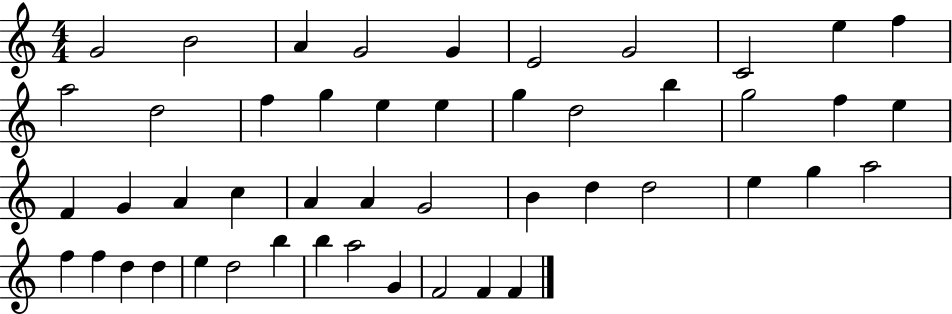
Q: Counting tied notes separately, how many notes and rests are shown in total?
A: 48